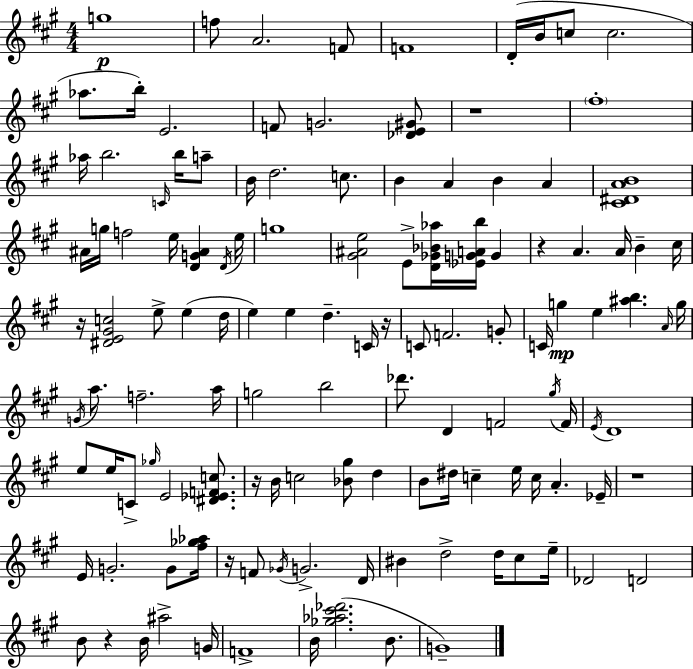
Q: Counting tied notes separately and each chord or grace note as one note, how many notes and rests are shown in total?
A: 125